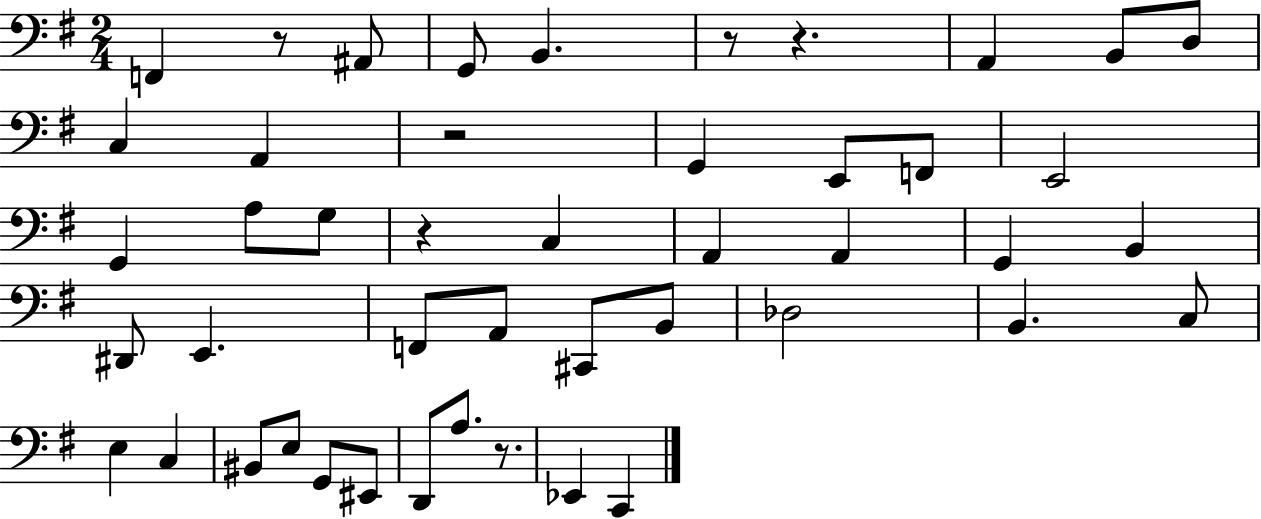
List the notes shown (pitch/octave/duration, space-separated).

F2/q R/e A#2/e G2/e B2/q. R/e R/q. A2/q B2/e D3/e C3/q A2/q R/h G2/q E2/e F2/e E2/h G2/q A3/e G3/e R/q C3/q A2/q A2/q G2/q B2/q D#2/e E2/q. F2/e A2/e C#2/e B2/e Db3/h B2/q. C3/e E3/q C3/q B#2/e E3/e G2/e E#2/e D2/e A3/e. R/e. Eb2/q C2/q